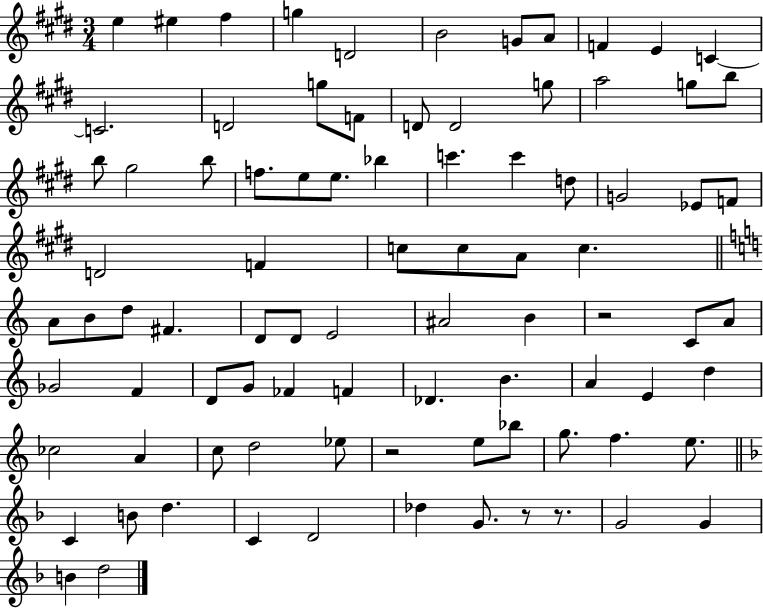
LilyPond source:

{
  \clef treble
  \numericTimeSignature
  \time 3/4
  \key e \major
  e''4 eis''4 fis''4 | g''4 d'2 | b'2 g'8 a'8 | f'4 e'4 c'4~ | \break c'2. | d'2 g''8 f'8 | d'8 d'2 g''8 | a''2 g''8 b''8 | \break b''8 gis''2 b''8 | f''8. e''8 e''8. bes''4 | c'''4. c'''4 d''8 | g'2 ees'8 f'8 | \break d'2 f'4 | c''8 c''8 a'8 c''4. | \bar "||" \break \key a \minor a'8 b'8 d''8 fis'4. | d'8 d'8 e'2 | ais'2 b'4 | r2 c'8 a'8 | \break ges'2 f'4 | d'8 g'8 fes'4 f'4 | des'4. b'4. | a'4 e'4 d''4 | \break ces''2 a'4 | c''8 d''2 ees''8 | r2 e''8 bes''8 | g''8. f''4. e''8. | \break \bar "||" \break \key d \minor c'4 b'8 d''4. | c'4 d'2 | des''4 g'8. r8 r8. | g'2 g'4 | \break b'4 d''2 | \bar "|."
}